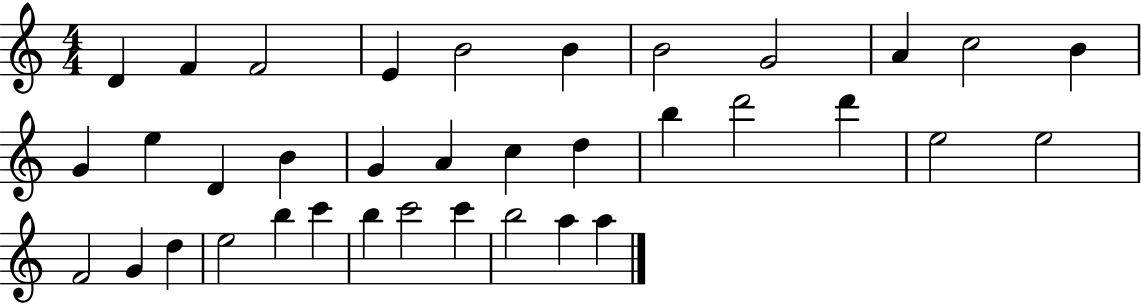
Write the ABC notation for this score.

X:1
T:
M:4/4
L:1/8
K:C
D2 F2 F4 | E2 B4 B2 | B4 G4 | A2 c4 B2 |
G2 e2 D2 B2 | G2 A2 c2 d2 | b2 d'4 d'2 | e4 e4 |
F4 G2 d2 | e4 b2 c'2 | b2 c'4 c'2 | b4 a2 a2 |]